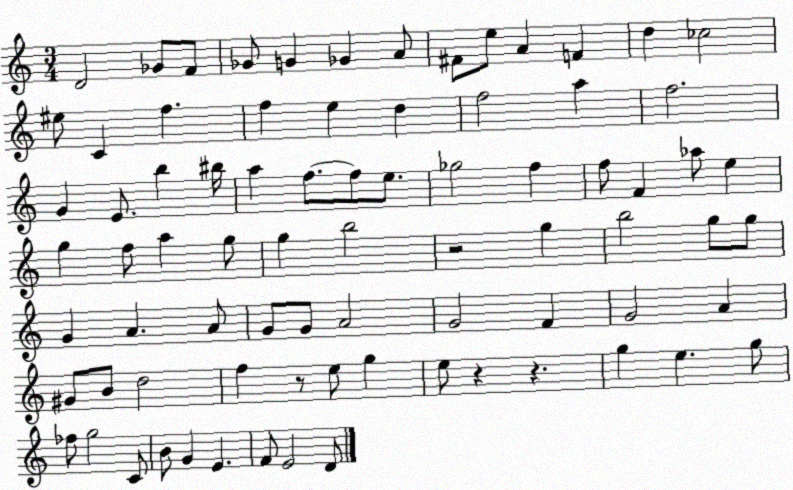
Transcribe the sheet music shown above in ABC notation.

X:1
T:
M:3/4
L:1/8
K:C
D4 _G F | _G =G2 _G2 A | ^F e A2 =F2 | d2 _c4 |
^e C2 f3 | f2 e2 d2 | f4 a2 | f6 |
G2 E3/2 b2 ^b/2 | a2 f3/2- f e3/2 | _g4 f2 | f F2 _a e2 |
g2 f a2 g | g2 b4 | z4 g2 | b4 g g |
G2 A3 A | G G A4 | G4 F2 | G4 A2 |
^G B d4 | f2 z e g2 | e z2 z3 | g2 e3 g |
_f g4 C | B G2 E3 | F E4 D |]